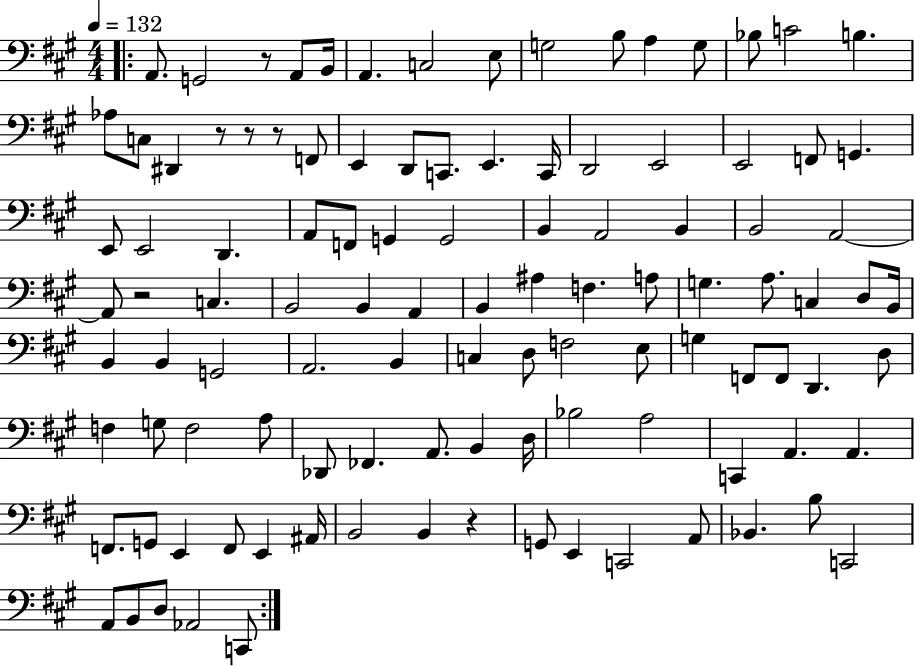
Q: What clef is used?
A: bass